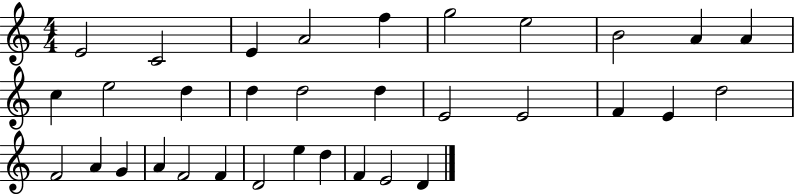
E4/h C4/h E4/q A4/h F5/q G5/h E5/h B4/h A4/q A4/q C5/q E5/h D5/q D5/q D5/h D5/q E4/h E4/h F4/q E4/q D5/h F4/h A4/q G4/q A4/q F4/h F4/q D4/h E5/q D5/q F4/q E4/h D4/q